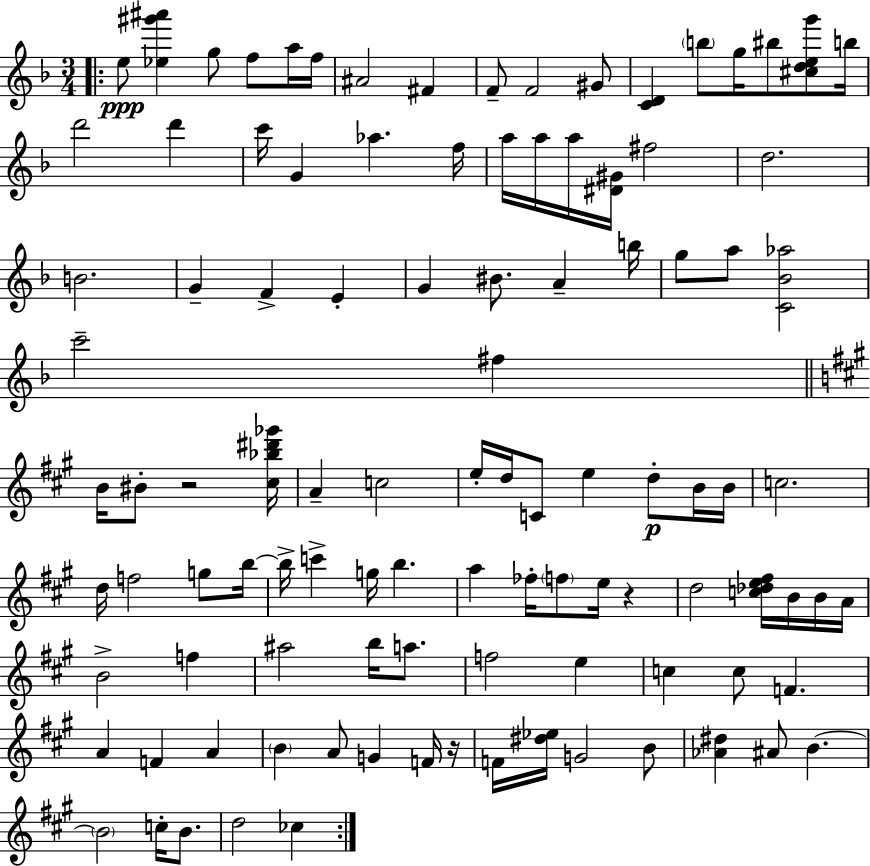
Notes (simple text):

E5/e [Eb5,G#6,A#6]/q G5/e F5/e A5/s F5/s A#4/h F#4/q F4/e F4/h G#4/e [C4,D4]/q B5/e G5/s B#5/e [C#5,D5,E5,G6]/e B5/s D6/h D6/q C6/s G4/q Ab5/q. F5/s A5/s A5/s A5/s [D#4,G#4]/s F#5/h D5/h. B4/h. G4/q F4/q E4/q G4/q B#4/e. A4/q B5/s G5/e A5/e [C4,Bb4,Ab5]/h C6/h F#5/q B4/s B#4/e R/h [C#5,Bb5,D#6,Gb6]/s A4/q C5/h E5/s D5/s C4/e E5/q D5/e B4/s B4/s C5/h. D5/s F5/h G5/e B5/s B5/s C6/q G5/s B5/q. A5/q Fb5/s F5/e E5/s R/q D5/h [C5,Db5,E5,F#5]/s B4/s B4/s A4/s B4/h F5/q A#5/h B5/s A5/e. F5/h E5/q C5/q C5/e F4/q. A4/q F4/q A4/q B4/q A4/e G4/q F4/s R/s F4/s [D#5,Eb5]/s G4/h B4/e [Ab4,D#5]/q A#4/e B4/q. B4/h C5/s B4/e. D5/h Cb5/q